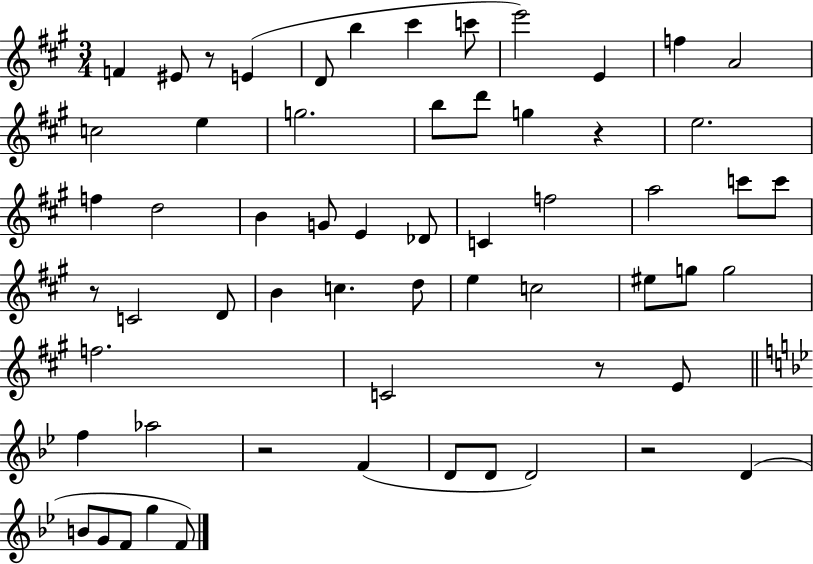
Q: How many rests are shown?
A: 6